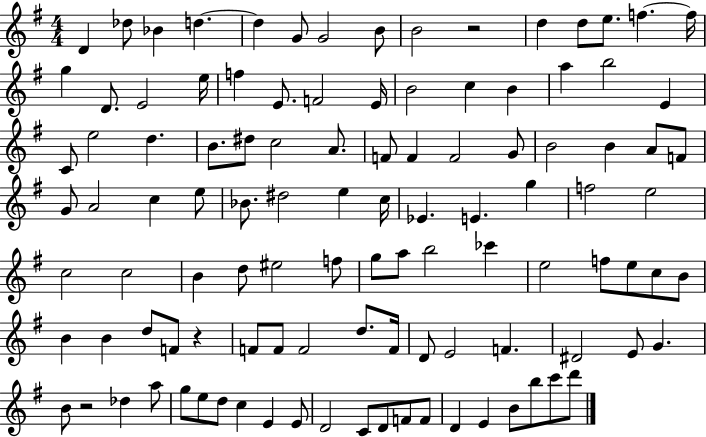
{
  \clef treble
  \numericTimeSignature
  \time 4/4
  \key g \major
  d'4 des''8 bes'4 d''4.~ | d''4 g'8 g'2 b'8 | b'2 r2 | d''4 d''8 e''8. f''4.~ f''16 | \break g''4 d'8. e'2 e''16 | f''4 e'8. f'2 e'16 | b'2 c''4 b'4 | a''4 b''2 e'4 | \break c'8 e''2 d''4. | b'8. dis''8 c''2 a'8. | f'8 f'4 f'2 g'8 | b'2 b'4 a'8 f'8 | \break g'8 a'2 c''4 e''8 | bes'8. dis''2 e''4 c''16 | ees'4. e'4. g''4 | f''2 e''2 | \break c''2 c''2 | b'4 d''8 eis''2 f''8 | g''8 a''8 b''2 ces'''4 | e''2 f''8 e''8 c''8 b'8 | \break b'4 b'4 d''8 f'8 r4 | f'8 f'8 f'2 d''8. f'16 | d'8 e'2 f'4. | dis'2 e'8 g'4. | \break b'8 r2 des''4 a''8 | g''8 e''8 d''8 c''4 e'4 e'8 | d'2 c'8 d'8 f'8 f'8 | d'4 e'4 b'8 b''8 c'''8 d'''8 | \break \bar "|."
}